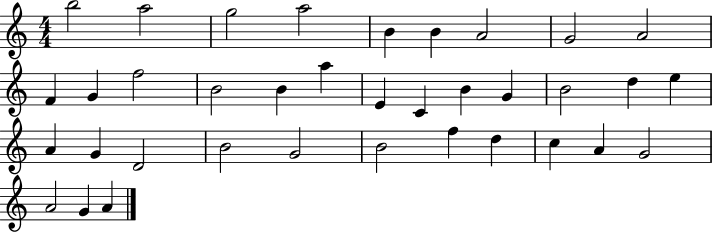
{
  \clef treble
  \numericTimeSignature
  \time 4/4
  \key c \major
  b''2 a''2 | g''2 a''2 | b'4 b'4 a'2 | g'2 a'2 | \break f'4 g'4 f''2 | b'2 b'4 a''4 | e'4 c'4 b'4 g'4 | b'2 d''4 e''4 | \break a'4 g'4 d'2 | b'2 g'2 | b'2 f''4 d''4 | c''4 a'4 g'2 | \break a'2 g'4 a'4 | \bar "|."
}